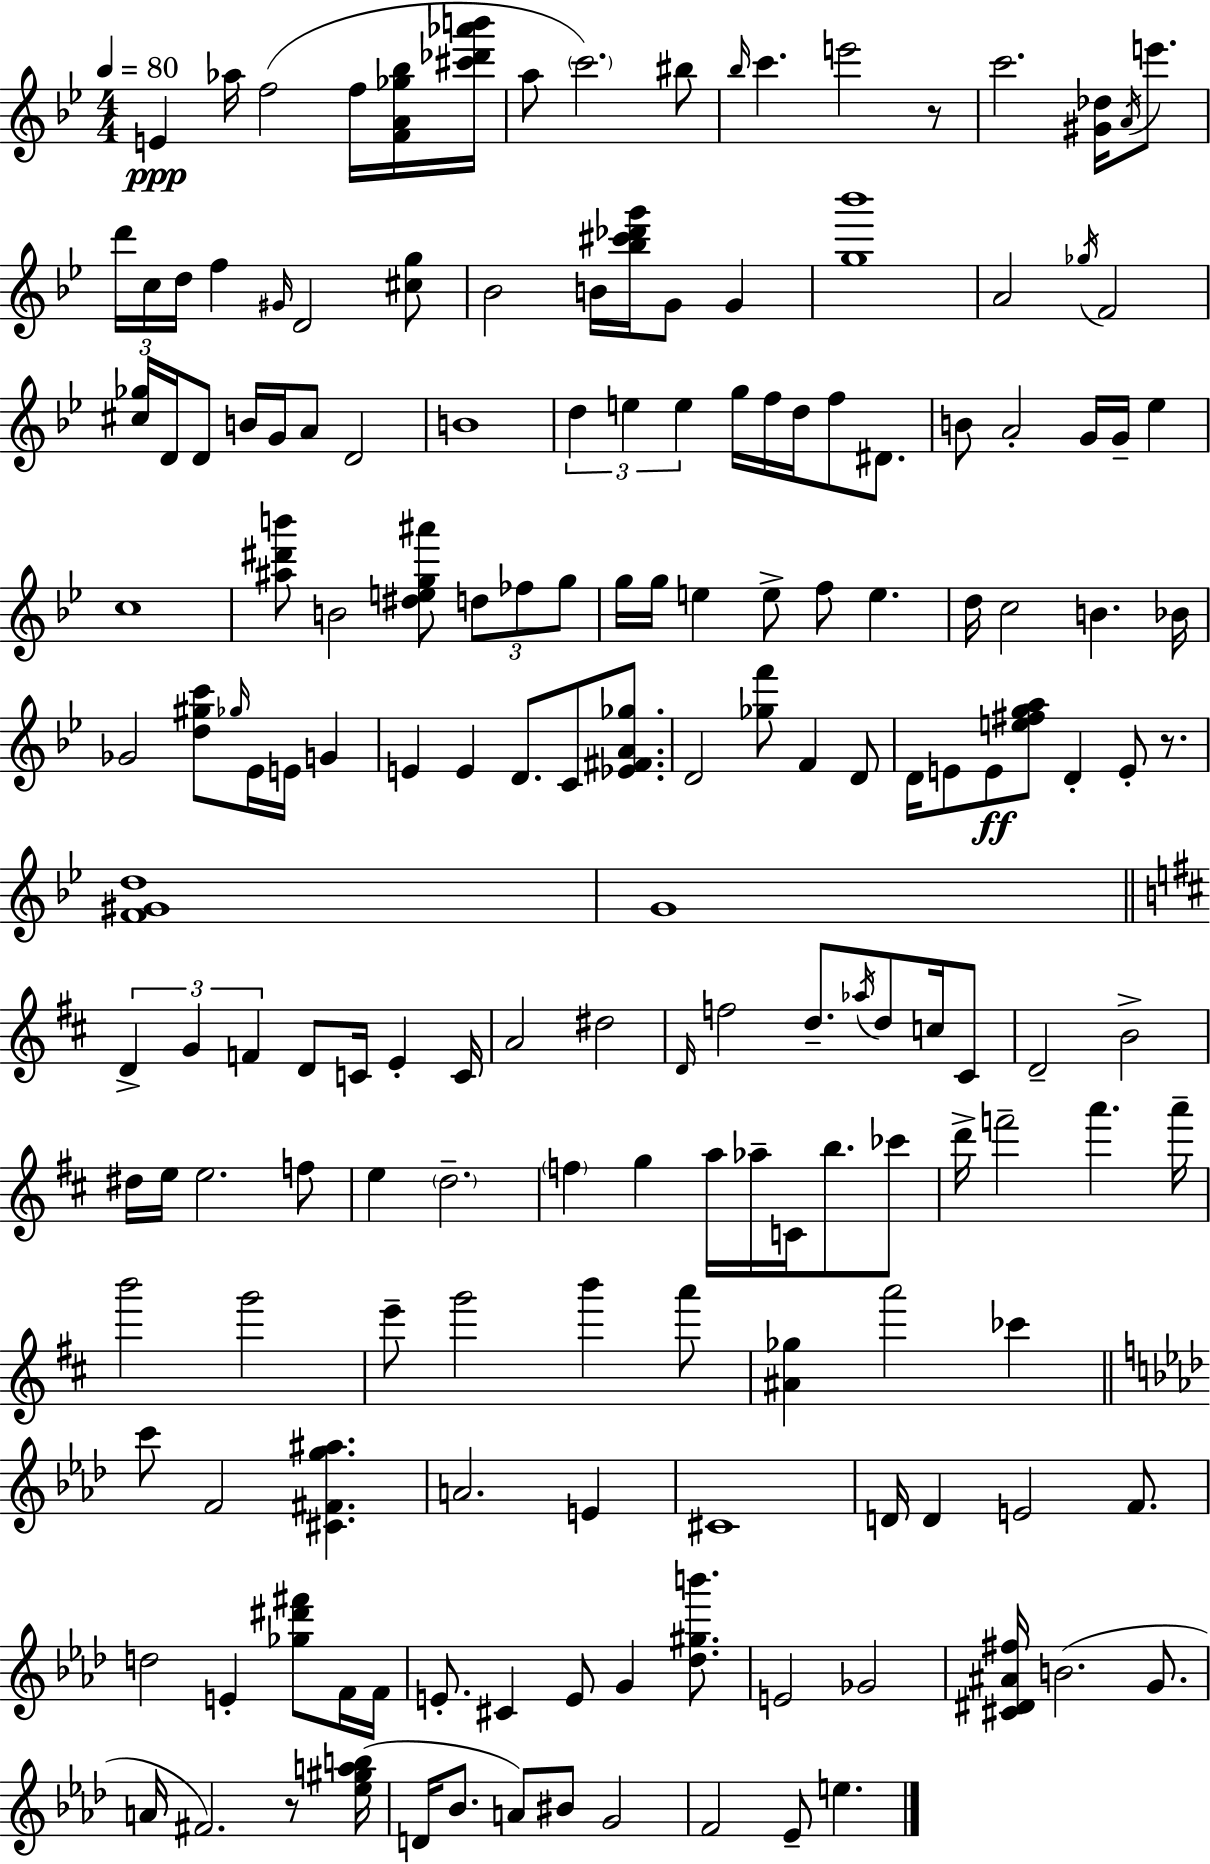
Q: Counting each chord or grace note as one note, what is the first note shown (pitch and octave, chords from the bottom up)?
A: E4